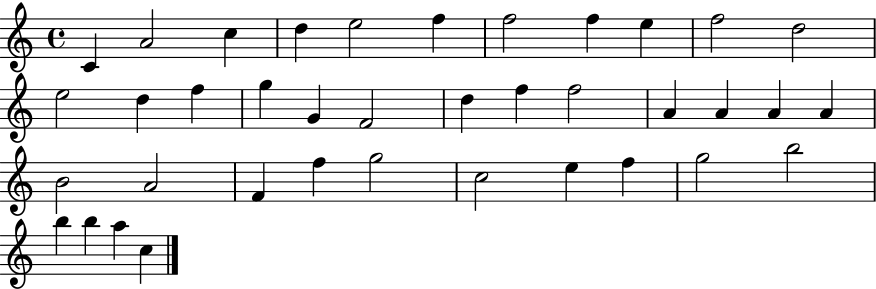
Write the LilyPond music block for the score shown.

{
  \clef treble
  \time 4/4
  \defaultTimeSignature
  \key c \major
  c'4 a'2 c''4 | d''4 e''2 f''4 | f''2 f''4 e''4 | f''2 d''2 | \break e''2 d''4 f''4 | g''4 g'4 f'2 | d''4 f''4 f''2 | a'4 a'4 a'4 a'4 | \break b'2 a'2 | f'4 f''4 g''2 | c''2 e''4 f''4 | g''2 b''2 | \break b''4 b''4 a''4 c''4 | \bar "|."
}